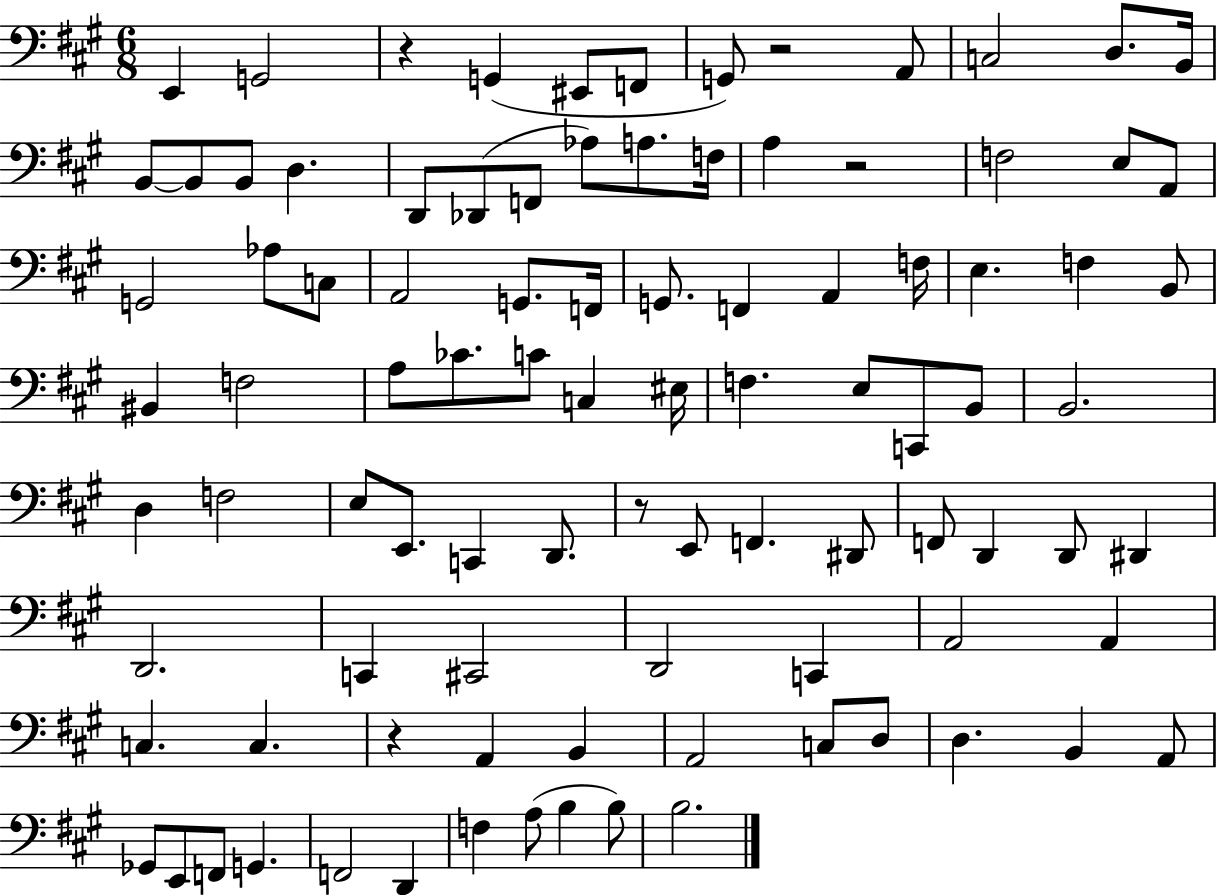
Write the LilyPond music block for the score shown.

{
  \clef bass
  \numericTimeSignature
  \time 6/8
  \key a \major
  e,4 g,2 | r4 g,4( eis,8 f,8 | g,8) r2 a,8 | c2 d8. b,16 | \break b,8~ b,8 b,8 d4. | d,8 des,8( f,8 aes8) a8. f16 | a4 r2 | f2 e8 a,8 | \break g,2 aes8 c8 | a,2 g,8. f,16 | g,8. f,4 a,4 f16 | e4. f4 b,8 | \break bis,4 f2 | a8 ces'8. c'8 c4 eis16 | f4. e8 c,8 b,8 | b,2. | \break d4 f2 | e8 e,8. c,4 d,8. | r8 e,8 f,4. dis,8 | f,8 d,4 d,8 dis,4 | \break d,2. | c,4 cis,2 | d,2 c,4 | a,2 a,4 | \break c4. c4. | r4 a,4 b,4 | a,2 c8 d8 | d4. b,4 a,8 | \break ges,8 e,8 f,8 g,4. | f,2 d,4 | f4 a8( b4 b8) | b2. | \break \bar "|."
}